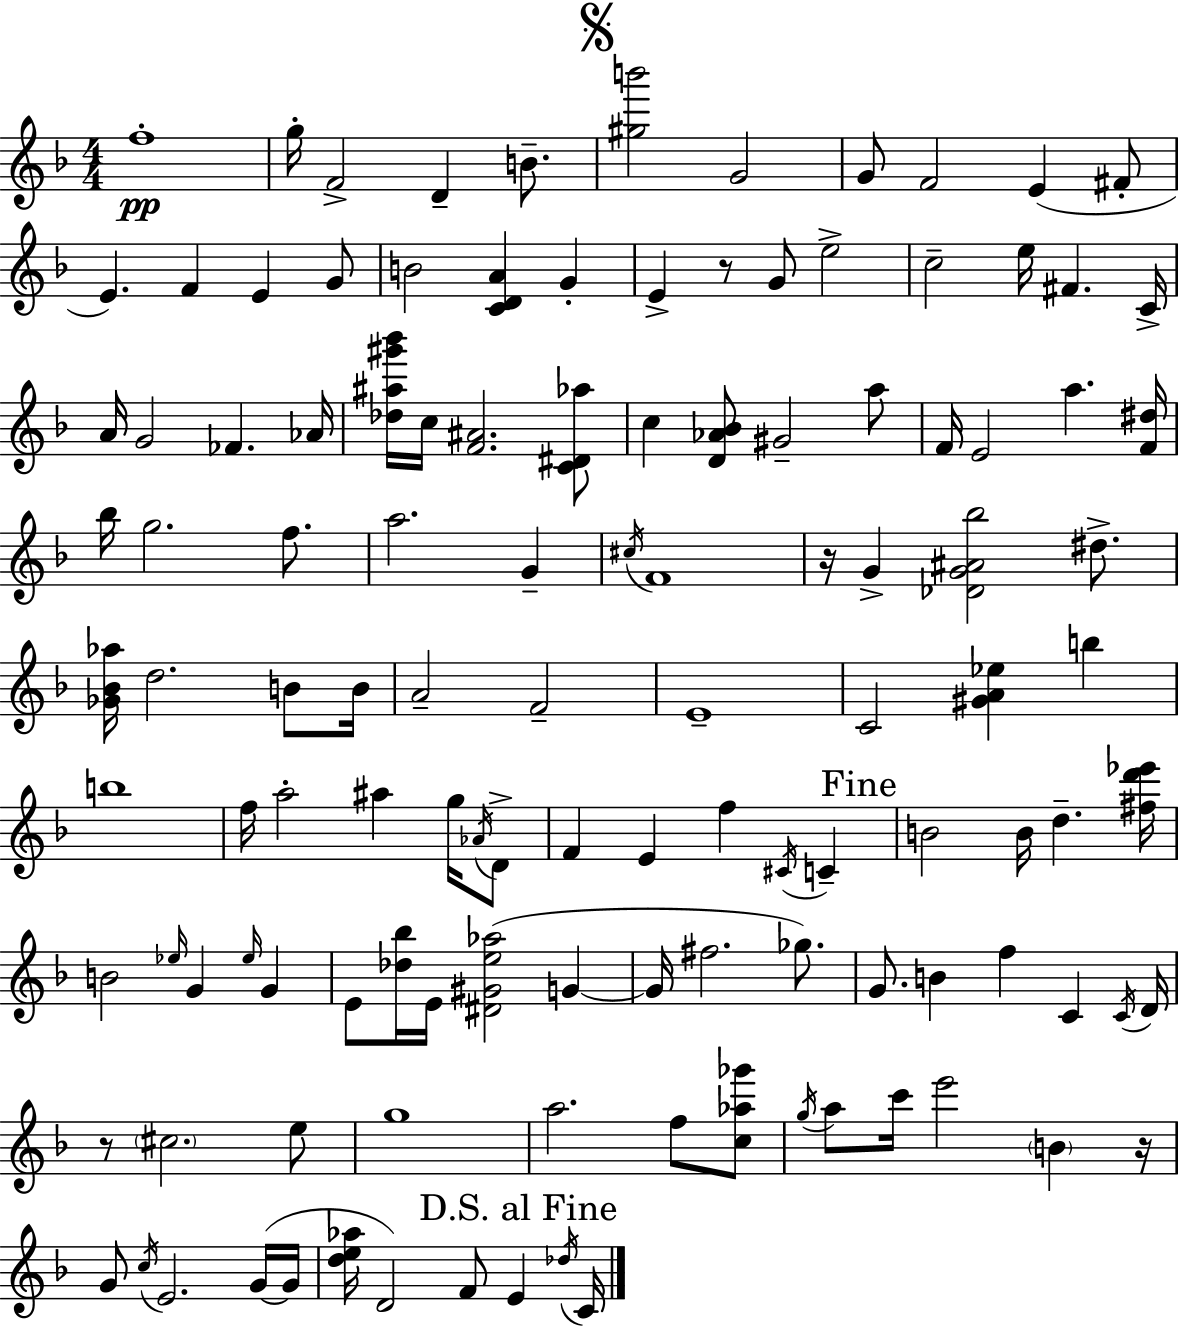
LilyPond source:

{
  \clef treble
  \numericTimeSignature
  \time 4/4
  \key d \minor
  f''1-.\pp | g''16-. f'2-> d'4-- b'8.-- | \mark \markup { \musicglyph "scripts.segno" } <gis'' b'''>2 g'2 | g'8 f'2 e'4( fis'8-. | \break e'4.) f'4 e'4 g'8 | b'2 <c' d' a'>4 g'4-. | e'4-> r8 g'8 e''2-> | c''2-- e''16 fis'4. c'16-> | \break a'16 g'2 fes'4. aes'16 | <des'' ais'' gis''' bes'''>16 c''16 <f' ais'>2. <c' dis' aes''>8 | c''4 <d' aes' bes'>8 gis'2-- a''8 | f'16 e'2 a''4. <f' dis''>16 | \break bes''16 g''2. f''8. | a''2. g'4-- | \acciaccatura { cis''16 } f'1 | r16 g'4-> <des' g' ais' bes''>2 dis''8.-> | \break <ges' bes' aes''>16 d''2. b'8 b'16 | a'2-- f'2-- | e'1-- | c'2 <gis' a' ees''>4 b''4 | \break b''1 | f''16 a''2-. ais''4 g''16 \acciaccatura { aes'16 } d'8-> | f'4 e'4 f''4 \acciaccatura { cis'16 } c'4-- | \once \override Score.RehearsalMark.break-visibility = #begin-of-line-invisible \once \override Score.RehearsalMark.self-alignment-X = #RIGHT \mark "Fine" b'2 b'16 d''4.-- <fis'' d''' ees'''>16 | \break b'2 \grace { ees''16 } g'4 \grace { ees''16 } g'4 | e'8 <des'' bes''>16 e'16 <dis' gis' e'' aes''>2( g'4~ | g'16 fis''2. ges''8.) | g'8. b'4 f''4 c'4 \acciaccatura { c'16 } d'16 | \break r8 \parenthesize cis''2. e''8 | g''1 | a''2. f''8 <c'' aes'' ges'''>8 | \acciaccatura { g''16 } a''8 c'''16 e'''2 \parenthesize b'4 r16 | \break g'8 \acciaccatura { c''16 } e'2. g'16~( g'16 | <d'' e'' aes''>16 d'2) f'8 e'4 \acciaccatura { des''16 } c'16 | \once \override Score.RehearsalMark.break-visibility = #begin-of-line-invisible \once \override Score.RehearsalMark.self-alignment-X = #RIGHT \mark "D.S. al Fine" \bar "|."
}